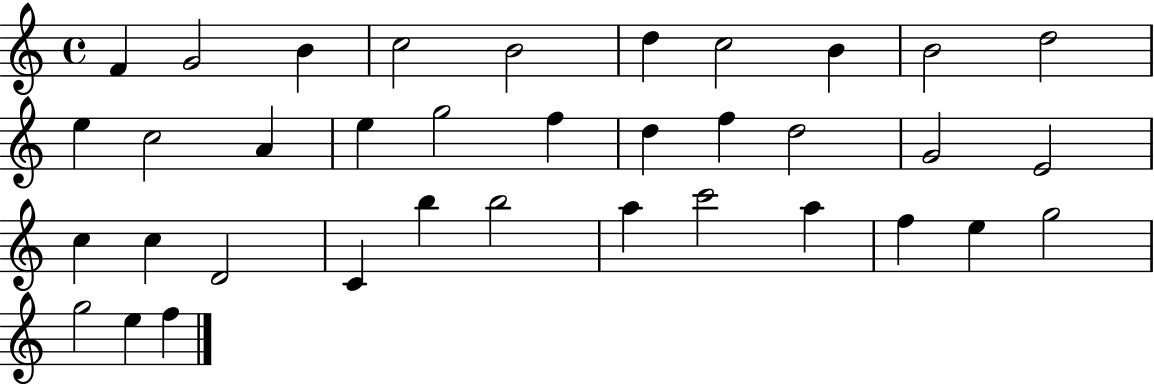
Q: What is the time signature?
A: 4/4